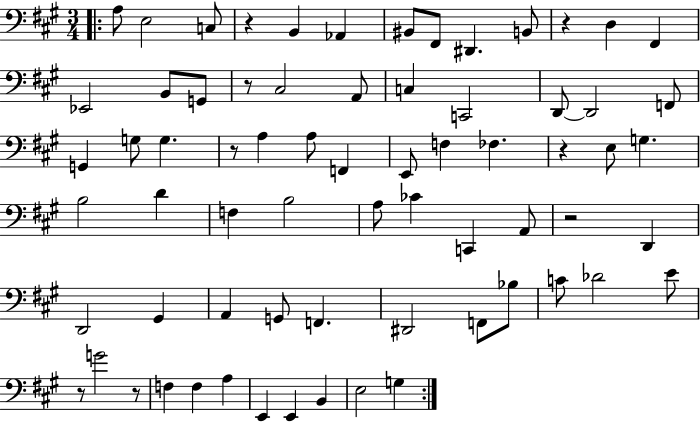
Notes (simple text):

A3/e E3/h C3/e R/q B2/q Ab2/q B#2/e F#2/e D#2/q. B2/e R/q D3/q F#2/q Eb2/h B2/e G2/e R/e C#3/h A2/e C3/q C2/h D2/e D2/h F2/e G2/q G3/e G3/q. R/e A3/q A3/e F2/q E2/e F3/q Fb3/q. R/q E3/e G3/q. B3/h D4/q F3/q B3/h A3/e Cb4/q C2/q A2/e R/h D2/q D2/h G#2/q A2/q G2/e F2/q. D#2/h F2/e Bb3/e C4/e Db4/h E4/e R/e G4/h R/e F3/q F3/q A3/q E2/q E2/q B2/q E3/h G3/q